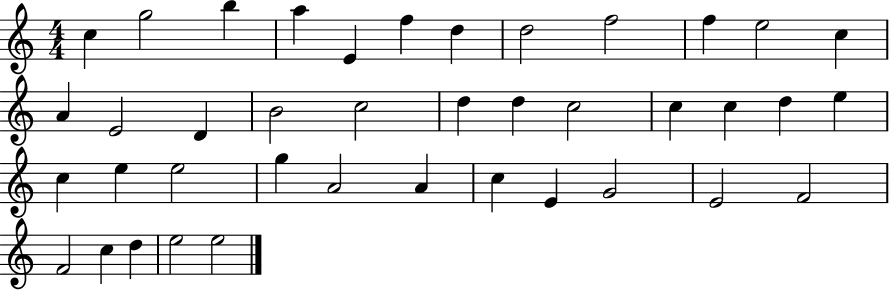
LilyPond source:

{
  \clef treble
  \numericTimeSignature
  \time 4/4
  \key c \major
  c''4 g''2 b''4 | a''4 e'4 f''4 d''4 | d''2 f''2 | f''4 e''2 c''4 | \break a'4 e'2 d'4 | b'2 c''2 | d''4 d''4 c''2 | c''4 c''4 d''4 e''4 | \break c''4 e''4 e''2 | g''4 a'2 a'4 | c''4 e'4 g'2 | e'2 f'2 | \break f'2 c''4 d''4 | e''2 e''2 | \bar "|."
}